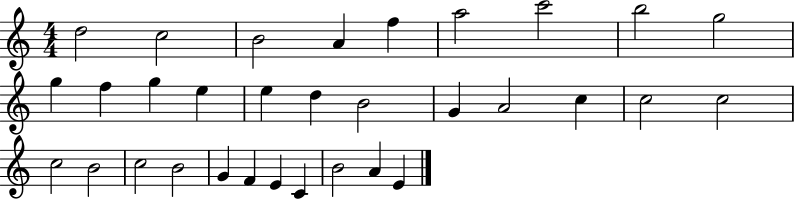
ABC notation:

X:1
T:
M:4/4
L:1/8
K:C
d4 c4 | B4 A2 f2 | a4 c'4 | b4 g4 |
g2 f2 g2 e2 | e2 d2 B4 | G2 A4 c2 | c4 c4 |
c4 B4 | c4 B4 | G2 F2 E2 C2 | B4 A2 E2 |]